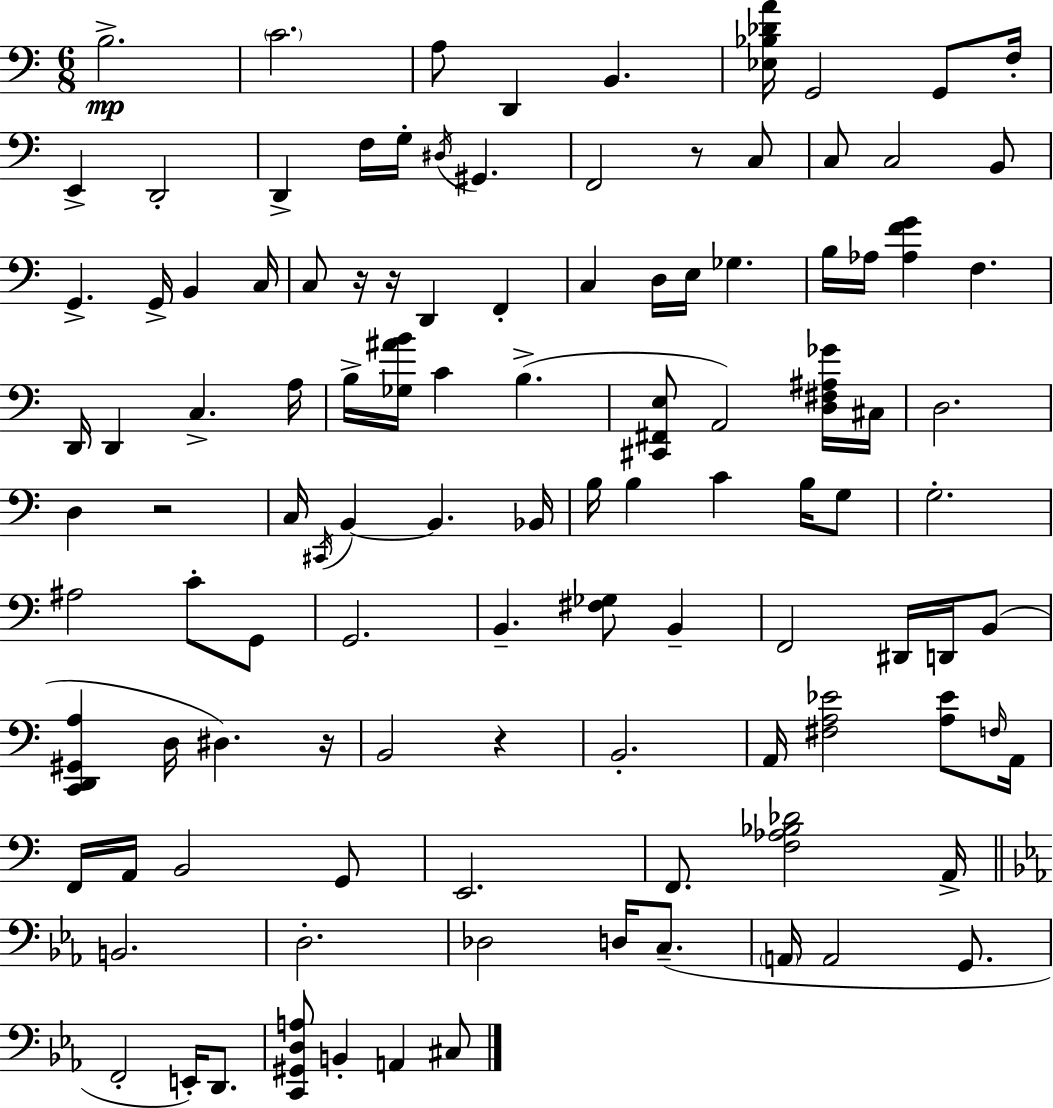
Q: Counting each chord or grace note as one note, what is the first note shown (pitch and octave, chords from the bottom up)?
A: B3